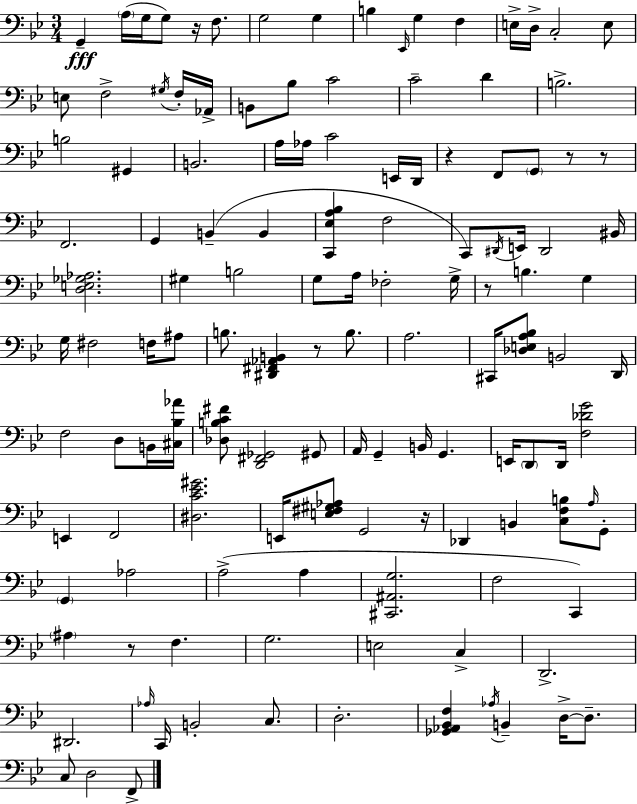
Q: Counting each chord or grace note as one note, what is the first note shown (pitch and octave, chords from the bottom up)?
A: G2